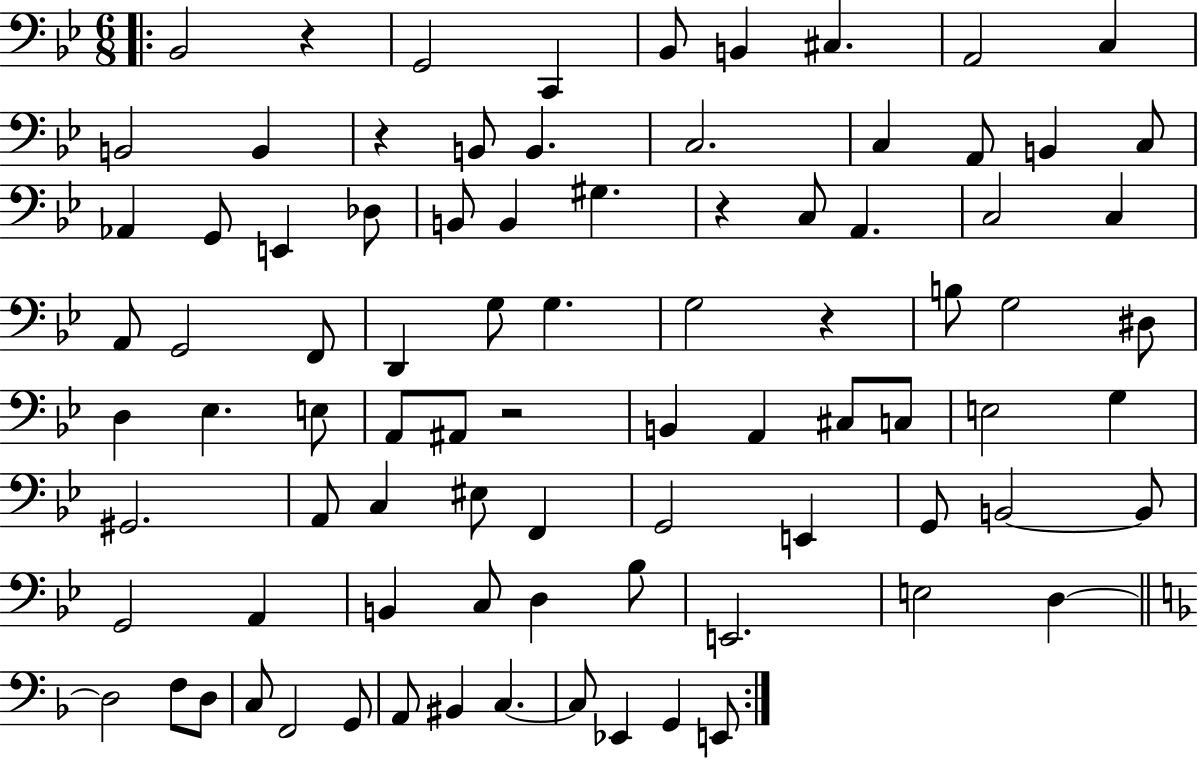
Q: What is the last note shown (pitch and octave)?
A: E2